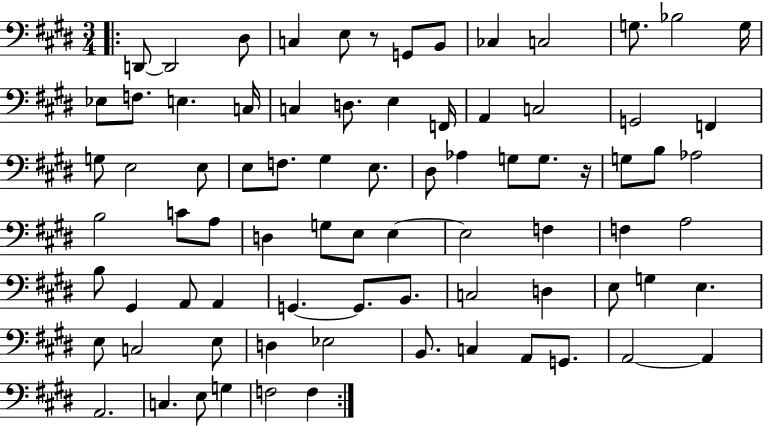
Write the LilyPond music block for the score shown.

{
  \clef bass
  \numericTimeSignature
  \time 3/4
  \key e \major
  \repeat volta 2 { \bar ".|:" d,8~ d,2 dis8 | c4 e8 r8 g,8 b,8 | ces4 c2 | g8. bes2 g16 | \break ees8 f8. e4. c16 | c4 d8. e4 f,16 | a,4 c2 | g,2 f,4 | \break g8 e2 e8 | e8 f8. gis4 e8. | dis8 aes4 g8 g8. r16 | g8 b8 aes2 | \break b2 c'8 a8 | d4 g8 e8 e4~ | e2 f4 | f4 a2 | \break b8 gis,4 a,8 a,4 | g,4.~ g,8. b,8. | c2 d4 | e8 g4 e4. | \break e8 c2 e8 | d4 ees2 | b,8. c4 a,8 g,8. | a,2~ a,4 | \break a,2. | c4. e8 g4 | f2 f4 | }
}